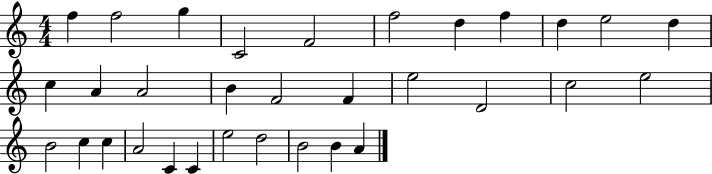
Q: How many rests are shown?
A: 0